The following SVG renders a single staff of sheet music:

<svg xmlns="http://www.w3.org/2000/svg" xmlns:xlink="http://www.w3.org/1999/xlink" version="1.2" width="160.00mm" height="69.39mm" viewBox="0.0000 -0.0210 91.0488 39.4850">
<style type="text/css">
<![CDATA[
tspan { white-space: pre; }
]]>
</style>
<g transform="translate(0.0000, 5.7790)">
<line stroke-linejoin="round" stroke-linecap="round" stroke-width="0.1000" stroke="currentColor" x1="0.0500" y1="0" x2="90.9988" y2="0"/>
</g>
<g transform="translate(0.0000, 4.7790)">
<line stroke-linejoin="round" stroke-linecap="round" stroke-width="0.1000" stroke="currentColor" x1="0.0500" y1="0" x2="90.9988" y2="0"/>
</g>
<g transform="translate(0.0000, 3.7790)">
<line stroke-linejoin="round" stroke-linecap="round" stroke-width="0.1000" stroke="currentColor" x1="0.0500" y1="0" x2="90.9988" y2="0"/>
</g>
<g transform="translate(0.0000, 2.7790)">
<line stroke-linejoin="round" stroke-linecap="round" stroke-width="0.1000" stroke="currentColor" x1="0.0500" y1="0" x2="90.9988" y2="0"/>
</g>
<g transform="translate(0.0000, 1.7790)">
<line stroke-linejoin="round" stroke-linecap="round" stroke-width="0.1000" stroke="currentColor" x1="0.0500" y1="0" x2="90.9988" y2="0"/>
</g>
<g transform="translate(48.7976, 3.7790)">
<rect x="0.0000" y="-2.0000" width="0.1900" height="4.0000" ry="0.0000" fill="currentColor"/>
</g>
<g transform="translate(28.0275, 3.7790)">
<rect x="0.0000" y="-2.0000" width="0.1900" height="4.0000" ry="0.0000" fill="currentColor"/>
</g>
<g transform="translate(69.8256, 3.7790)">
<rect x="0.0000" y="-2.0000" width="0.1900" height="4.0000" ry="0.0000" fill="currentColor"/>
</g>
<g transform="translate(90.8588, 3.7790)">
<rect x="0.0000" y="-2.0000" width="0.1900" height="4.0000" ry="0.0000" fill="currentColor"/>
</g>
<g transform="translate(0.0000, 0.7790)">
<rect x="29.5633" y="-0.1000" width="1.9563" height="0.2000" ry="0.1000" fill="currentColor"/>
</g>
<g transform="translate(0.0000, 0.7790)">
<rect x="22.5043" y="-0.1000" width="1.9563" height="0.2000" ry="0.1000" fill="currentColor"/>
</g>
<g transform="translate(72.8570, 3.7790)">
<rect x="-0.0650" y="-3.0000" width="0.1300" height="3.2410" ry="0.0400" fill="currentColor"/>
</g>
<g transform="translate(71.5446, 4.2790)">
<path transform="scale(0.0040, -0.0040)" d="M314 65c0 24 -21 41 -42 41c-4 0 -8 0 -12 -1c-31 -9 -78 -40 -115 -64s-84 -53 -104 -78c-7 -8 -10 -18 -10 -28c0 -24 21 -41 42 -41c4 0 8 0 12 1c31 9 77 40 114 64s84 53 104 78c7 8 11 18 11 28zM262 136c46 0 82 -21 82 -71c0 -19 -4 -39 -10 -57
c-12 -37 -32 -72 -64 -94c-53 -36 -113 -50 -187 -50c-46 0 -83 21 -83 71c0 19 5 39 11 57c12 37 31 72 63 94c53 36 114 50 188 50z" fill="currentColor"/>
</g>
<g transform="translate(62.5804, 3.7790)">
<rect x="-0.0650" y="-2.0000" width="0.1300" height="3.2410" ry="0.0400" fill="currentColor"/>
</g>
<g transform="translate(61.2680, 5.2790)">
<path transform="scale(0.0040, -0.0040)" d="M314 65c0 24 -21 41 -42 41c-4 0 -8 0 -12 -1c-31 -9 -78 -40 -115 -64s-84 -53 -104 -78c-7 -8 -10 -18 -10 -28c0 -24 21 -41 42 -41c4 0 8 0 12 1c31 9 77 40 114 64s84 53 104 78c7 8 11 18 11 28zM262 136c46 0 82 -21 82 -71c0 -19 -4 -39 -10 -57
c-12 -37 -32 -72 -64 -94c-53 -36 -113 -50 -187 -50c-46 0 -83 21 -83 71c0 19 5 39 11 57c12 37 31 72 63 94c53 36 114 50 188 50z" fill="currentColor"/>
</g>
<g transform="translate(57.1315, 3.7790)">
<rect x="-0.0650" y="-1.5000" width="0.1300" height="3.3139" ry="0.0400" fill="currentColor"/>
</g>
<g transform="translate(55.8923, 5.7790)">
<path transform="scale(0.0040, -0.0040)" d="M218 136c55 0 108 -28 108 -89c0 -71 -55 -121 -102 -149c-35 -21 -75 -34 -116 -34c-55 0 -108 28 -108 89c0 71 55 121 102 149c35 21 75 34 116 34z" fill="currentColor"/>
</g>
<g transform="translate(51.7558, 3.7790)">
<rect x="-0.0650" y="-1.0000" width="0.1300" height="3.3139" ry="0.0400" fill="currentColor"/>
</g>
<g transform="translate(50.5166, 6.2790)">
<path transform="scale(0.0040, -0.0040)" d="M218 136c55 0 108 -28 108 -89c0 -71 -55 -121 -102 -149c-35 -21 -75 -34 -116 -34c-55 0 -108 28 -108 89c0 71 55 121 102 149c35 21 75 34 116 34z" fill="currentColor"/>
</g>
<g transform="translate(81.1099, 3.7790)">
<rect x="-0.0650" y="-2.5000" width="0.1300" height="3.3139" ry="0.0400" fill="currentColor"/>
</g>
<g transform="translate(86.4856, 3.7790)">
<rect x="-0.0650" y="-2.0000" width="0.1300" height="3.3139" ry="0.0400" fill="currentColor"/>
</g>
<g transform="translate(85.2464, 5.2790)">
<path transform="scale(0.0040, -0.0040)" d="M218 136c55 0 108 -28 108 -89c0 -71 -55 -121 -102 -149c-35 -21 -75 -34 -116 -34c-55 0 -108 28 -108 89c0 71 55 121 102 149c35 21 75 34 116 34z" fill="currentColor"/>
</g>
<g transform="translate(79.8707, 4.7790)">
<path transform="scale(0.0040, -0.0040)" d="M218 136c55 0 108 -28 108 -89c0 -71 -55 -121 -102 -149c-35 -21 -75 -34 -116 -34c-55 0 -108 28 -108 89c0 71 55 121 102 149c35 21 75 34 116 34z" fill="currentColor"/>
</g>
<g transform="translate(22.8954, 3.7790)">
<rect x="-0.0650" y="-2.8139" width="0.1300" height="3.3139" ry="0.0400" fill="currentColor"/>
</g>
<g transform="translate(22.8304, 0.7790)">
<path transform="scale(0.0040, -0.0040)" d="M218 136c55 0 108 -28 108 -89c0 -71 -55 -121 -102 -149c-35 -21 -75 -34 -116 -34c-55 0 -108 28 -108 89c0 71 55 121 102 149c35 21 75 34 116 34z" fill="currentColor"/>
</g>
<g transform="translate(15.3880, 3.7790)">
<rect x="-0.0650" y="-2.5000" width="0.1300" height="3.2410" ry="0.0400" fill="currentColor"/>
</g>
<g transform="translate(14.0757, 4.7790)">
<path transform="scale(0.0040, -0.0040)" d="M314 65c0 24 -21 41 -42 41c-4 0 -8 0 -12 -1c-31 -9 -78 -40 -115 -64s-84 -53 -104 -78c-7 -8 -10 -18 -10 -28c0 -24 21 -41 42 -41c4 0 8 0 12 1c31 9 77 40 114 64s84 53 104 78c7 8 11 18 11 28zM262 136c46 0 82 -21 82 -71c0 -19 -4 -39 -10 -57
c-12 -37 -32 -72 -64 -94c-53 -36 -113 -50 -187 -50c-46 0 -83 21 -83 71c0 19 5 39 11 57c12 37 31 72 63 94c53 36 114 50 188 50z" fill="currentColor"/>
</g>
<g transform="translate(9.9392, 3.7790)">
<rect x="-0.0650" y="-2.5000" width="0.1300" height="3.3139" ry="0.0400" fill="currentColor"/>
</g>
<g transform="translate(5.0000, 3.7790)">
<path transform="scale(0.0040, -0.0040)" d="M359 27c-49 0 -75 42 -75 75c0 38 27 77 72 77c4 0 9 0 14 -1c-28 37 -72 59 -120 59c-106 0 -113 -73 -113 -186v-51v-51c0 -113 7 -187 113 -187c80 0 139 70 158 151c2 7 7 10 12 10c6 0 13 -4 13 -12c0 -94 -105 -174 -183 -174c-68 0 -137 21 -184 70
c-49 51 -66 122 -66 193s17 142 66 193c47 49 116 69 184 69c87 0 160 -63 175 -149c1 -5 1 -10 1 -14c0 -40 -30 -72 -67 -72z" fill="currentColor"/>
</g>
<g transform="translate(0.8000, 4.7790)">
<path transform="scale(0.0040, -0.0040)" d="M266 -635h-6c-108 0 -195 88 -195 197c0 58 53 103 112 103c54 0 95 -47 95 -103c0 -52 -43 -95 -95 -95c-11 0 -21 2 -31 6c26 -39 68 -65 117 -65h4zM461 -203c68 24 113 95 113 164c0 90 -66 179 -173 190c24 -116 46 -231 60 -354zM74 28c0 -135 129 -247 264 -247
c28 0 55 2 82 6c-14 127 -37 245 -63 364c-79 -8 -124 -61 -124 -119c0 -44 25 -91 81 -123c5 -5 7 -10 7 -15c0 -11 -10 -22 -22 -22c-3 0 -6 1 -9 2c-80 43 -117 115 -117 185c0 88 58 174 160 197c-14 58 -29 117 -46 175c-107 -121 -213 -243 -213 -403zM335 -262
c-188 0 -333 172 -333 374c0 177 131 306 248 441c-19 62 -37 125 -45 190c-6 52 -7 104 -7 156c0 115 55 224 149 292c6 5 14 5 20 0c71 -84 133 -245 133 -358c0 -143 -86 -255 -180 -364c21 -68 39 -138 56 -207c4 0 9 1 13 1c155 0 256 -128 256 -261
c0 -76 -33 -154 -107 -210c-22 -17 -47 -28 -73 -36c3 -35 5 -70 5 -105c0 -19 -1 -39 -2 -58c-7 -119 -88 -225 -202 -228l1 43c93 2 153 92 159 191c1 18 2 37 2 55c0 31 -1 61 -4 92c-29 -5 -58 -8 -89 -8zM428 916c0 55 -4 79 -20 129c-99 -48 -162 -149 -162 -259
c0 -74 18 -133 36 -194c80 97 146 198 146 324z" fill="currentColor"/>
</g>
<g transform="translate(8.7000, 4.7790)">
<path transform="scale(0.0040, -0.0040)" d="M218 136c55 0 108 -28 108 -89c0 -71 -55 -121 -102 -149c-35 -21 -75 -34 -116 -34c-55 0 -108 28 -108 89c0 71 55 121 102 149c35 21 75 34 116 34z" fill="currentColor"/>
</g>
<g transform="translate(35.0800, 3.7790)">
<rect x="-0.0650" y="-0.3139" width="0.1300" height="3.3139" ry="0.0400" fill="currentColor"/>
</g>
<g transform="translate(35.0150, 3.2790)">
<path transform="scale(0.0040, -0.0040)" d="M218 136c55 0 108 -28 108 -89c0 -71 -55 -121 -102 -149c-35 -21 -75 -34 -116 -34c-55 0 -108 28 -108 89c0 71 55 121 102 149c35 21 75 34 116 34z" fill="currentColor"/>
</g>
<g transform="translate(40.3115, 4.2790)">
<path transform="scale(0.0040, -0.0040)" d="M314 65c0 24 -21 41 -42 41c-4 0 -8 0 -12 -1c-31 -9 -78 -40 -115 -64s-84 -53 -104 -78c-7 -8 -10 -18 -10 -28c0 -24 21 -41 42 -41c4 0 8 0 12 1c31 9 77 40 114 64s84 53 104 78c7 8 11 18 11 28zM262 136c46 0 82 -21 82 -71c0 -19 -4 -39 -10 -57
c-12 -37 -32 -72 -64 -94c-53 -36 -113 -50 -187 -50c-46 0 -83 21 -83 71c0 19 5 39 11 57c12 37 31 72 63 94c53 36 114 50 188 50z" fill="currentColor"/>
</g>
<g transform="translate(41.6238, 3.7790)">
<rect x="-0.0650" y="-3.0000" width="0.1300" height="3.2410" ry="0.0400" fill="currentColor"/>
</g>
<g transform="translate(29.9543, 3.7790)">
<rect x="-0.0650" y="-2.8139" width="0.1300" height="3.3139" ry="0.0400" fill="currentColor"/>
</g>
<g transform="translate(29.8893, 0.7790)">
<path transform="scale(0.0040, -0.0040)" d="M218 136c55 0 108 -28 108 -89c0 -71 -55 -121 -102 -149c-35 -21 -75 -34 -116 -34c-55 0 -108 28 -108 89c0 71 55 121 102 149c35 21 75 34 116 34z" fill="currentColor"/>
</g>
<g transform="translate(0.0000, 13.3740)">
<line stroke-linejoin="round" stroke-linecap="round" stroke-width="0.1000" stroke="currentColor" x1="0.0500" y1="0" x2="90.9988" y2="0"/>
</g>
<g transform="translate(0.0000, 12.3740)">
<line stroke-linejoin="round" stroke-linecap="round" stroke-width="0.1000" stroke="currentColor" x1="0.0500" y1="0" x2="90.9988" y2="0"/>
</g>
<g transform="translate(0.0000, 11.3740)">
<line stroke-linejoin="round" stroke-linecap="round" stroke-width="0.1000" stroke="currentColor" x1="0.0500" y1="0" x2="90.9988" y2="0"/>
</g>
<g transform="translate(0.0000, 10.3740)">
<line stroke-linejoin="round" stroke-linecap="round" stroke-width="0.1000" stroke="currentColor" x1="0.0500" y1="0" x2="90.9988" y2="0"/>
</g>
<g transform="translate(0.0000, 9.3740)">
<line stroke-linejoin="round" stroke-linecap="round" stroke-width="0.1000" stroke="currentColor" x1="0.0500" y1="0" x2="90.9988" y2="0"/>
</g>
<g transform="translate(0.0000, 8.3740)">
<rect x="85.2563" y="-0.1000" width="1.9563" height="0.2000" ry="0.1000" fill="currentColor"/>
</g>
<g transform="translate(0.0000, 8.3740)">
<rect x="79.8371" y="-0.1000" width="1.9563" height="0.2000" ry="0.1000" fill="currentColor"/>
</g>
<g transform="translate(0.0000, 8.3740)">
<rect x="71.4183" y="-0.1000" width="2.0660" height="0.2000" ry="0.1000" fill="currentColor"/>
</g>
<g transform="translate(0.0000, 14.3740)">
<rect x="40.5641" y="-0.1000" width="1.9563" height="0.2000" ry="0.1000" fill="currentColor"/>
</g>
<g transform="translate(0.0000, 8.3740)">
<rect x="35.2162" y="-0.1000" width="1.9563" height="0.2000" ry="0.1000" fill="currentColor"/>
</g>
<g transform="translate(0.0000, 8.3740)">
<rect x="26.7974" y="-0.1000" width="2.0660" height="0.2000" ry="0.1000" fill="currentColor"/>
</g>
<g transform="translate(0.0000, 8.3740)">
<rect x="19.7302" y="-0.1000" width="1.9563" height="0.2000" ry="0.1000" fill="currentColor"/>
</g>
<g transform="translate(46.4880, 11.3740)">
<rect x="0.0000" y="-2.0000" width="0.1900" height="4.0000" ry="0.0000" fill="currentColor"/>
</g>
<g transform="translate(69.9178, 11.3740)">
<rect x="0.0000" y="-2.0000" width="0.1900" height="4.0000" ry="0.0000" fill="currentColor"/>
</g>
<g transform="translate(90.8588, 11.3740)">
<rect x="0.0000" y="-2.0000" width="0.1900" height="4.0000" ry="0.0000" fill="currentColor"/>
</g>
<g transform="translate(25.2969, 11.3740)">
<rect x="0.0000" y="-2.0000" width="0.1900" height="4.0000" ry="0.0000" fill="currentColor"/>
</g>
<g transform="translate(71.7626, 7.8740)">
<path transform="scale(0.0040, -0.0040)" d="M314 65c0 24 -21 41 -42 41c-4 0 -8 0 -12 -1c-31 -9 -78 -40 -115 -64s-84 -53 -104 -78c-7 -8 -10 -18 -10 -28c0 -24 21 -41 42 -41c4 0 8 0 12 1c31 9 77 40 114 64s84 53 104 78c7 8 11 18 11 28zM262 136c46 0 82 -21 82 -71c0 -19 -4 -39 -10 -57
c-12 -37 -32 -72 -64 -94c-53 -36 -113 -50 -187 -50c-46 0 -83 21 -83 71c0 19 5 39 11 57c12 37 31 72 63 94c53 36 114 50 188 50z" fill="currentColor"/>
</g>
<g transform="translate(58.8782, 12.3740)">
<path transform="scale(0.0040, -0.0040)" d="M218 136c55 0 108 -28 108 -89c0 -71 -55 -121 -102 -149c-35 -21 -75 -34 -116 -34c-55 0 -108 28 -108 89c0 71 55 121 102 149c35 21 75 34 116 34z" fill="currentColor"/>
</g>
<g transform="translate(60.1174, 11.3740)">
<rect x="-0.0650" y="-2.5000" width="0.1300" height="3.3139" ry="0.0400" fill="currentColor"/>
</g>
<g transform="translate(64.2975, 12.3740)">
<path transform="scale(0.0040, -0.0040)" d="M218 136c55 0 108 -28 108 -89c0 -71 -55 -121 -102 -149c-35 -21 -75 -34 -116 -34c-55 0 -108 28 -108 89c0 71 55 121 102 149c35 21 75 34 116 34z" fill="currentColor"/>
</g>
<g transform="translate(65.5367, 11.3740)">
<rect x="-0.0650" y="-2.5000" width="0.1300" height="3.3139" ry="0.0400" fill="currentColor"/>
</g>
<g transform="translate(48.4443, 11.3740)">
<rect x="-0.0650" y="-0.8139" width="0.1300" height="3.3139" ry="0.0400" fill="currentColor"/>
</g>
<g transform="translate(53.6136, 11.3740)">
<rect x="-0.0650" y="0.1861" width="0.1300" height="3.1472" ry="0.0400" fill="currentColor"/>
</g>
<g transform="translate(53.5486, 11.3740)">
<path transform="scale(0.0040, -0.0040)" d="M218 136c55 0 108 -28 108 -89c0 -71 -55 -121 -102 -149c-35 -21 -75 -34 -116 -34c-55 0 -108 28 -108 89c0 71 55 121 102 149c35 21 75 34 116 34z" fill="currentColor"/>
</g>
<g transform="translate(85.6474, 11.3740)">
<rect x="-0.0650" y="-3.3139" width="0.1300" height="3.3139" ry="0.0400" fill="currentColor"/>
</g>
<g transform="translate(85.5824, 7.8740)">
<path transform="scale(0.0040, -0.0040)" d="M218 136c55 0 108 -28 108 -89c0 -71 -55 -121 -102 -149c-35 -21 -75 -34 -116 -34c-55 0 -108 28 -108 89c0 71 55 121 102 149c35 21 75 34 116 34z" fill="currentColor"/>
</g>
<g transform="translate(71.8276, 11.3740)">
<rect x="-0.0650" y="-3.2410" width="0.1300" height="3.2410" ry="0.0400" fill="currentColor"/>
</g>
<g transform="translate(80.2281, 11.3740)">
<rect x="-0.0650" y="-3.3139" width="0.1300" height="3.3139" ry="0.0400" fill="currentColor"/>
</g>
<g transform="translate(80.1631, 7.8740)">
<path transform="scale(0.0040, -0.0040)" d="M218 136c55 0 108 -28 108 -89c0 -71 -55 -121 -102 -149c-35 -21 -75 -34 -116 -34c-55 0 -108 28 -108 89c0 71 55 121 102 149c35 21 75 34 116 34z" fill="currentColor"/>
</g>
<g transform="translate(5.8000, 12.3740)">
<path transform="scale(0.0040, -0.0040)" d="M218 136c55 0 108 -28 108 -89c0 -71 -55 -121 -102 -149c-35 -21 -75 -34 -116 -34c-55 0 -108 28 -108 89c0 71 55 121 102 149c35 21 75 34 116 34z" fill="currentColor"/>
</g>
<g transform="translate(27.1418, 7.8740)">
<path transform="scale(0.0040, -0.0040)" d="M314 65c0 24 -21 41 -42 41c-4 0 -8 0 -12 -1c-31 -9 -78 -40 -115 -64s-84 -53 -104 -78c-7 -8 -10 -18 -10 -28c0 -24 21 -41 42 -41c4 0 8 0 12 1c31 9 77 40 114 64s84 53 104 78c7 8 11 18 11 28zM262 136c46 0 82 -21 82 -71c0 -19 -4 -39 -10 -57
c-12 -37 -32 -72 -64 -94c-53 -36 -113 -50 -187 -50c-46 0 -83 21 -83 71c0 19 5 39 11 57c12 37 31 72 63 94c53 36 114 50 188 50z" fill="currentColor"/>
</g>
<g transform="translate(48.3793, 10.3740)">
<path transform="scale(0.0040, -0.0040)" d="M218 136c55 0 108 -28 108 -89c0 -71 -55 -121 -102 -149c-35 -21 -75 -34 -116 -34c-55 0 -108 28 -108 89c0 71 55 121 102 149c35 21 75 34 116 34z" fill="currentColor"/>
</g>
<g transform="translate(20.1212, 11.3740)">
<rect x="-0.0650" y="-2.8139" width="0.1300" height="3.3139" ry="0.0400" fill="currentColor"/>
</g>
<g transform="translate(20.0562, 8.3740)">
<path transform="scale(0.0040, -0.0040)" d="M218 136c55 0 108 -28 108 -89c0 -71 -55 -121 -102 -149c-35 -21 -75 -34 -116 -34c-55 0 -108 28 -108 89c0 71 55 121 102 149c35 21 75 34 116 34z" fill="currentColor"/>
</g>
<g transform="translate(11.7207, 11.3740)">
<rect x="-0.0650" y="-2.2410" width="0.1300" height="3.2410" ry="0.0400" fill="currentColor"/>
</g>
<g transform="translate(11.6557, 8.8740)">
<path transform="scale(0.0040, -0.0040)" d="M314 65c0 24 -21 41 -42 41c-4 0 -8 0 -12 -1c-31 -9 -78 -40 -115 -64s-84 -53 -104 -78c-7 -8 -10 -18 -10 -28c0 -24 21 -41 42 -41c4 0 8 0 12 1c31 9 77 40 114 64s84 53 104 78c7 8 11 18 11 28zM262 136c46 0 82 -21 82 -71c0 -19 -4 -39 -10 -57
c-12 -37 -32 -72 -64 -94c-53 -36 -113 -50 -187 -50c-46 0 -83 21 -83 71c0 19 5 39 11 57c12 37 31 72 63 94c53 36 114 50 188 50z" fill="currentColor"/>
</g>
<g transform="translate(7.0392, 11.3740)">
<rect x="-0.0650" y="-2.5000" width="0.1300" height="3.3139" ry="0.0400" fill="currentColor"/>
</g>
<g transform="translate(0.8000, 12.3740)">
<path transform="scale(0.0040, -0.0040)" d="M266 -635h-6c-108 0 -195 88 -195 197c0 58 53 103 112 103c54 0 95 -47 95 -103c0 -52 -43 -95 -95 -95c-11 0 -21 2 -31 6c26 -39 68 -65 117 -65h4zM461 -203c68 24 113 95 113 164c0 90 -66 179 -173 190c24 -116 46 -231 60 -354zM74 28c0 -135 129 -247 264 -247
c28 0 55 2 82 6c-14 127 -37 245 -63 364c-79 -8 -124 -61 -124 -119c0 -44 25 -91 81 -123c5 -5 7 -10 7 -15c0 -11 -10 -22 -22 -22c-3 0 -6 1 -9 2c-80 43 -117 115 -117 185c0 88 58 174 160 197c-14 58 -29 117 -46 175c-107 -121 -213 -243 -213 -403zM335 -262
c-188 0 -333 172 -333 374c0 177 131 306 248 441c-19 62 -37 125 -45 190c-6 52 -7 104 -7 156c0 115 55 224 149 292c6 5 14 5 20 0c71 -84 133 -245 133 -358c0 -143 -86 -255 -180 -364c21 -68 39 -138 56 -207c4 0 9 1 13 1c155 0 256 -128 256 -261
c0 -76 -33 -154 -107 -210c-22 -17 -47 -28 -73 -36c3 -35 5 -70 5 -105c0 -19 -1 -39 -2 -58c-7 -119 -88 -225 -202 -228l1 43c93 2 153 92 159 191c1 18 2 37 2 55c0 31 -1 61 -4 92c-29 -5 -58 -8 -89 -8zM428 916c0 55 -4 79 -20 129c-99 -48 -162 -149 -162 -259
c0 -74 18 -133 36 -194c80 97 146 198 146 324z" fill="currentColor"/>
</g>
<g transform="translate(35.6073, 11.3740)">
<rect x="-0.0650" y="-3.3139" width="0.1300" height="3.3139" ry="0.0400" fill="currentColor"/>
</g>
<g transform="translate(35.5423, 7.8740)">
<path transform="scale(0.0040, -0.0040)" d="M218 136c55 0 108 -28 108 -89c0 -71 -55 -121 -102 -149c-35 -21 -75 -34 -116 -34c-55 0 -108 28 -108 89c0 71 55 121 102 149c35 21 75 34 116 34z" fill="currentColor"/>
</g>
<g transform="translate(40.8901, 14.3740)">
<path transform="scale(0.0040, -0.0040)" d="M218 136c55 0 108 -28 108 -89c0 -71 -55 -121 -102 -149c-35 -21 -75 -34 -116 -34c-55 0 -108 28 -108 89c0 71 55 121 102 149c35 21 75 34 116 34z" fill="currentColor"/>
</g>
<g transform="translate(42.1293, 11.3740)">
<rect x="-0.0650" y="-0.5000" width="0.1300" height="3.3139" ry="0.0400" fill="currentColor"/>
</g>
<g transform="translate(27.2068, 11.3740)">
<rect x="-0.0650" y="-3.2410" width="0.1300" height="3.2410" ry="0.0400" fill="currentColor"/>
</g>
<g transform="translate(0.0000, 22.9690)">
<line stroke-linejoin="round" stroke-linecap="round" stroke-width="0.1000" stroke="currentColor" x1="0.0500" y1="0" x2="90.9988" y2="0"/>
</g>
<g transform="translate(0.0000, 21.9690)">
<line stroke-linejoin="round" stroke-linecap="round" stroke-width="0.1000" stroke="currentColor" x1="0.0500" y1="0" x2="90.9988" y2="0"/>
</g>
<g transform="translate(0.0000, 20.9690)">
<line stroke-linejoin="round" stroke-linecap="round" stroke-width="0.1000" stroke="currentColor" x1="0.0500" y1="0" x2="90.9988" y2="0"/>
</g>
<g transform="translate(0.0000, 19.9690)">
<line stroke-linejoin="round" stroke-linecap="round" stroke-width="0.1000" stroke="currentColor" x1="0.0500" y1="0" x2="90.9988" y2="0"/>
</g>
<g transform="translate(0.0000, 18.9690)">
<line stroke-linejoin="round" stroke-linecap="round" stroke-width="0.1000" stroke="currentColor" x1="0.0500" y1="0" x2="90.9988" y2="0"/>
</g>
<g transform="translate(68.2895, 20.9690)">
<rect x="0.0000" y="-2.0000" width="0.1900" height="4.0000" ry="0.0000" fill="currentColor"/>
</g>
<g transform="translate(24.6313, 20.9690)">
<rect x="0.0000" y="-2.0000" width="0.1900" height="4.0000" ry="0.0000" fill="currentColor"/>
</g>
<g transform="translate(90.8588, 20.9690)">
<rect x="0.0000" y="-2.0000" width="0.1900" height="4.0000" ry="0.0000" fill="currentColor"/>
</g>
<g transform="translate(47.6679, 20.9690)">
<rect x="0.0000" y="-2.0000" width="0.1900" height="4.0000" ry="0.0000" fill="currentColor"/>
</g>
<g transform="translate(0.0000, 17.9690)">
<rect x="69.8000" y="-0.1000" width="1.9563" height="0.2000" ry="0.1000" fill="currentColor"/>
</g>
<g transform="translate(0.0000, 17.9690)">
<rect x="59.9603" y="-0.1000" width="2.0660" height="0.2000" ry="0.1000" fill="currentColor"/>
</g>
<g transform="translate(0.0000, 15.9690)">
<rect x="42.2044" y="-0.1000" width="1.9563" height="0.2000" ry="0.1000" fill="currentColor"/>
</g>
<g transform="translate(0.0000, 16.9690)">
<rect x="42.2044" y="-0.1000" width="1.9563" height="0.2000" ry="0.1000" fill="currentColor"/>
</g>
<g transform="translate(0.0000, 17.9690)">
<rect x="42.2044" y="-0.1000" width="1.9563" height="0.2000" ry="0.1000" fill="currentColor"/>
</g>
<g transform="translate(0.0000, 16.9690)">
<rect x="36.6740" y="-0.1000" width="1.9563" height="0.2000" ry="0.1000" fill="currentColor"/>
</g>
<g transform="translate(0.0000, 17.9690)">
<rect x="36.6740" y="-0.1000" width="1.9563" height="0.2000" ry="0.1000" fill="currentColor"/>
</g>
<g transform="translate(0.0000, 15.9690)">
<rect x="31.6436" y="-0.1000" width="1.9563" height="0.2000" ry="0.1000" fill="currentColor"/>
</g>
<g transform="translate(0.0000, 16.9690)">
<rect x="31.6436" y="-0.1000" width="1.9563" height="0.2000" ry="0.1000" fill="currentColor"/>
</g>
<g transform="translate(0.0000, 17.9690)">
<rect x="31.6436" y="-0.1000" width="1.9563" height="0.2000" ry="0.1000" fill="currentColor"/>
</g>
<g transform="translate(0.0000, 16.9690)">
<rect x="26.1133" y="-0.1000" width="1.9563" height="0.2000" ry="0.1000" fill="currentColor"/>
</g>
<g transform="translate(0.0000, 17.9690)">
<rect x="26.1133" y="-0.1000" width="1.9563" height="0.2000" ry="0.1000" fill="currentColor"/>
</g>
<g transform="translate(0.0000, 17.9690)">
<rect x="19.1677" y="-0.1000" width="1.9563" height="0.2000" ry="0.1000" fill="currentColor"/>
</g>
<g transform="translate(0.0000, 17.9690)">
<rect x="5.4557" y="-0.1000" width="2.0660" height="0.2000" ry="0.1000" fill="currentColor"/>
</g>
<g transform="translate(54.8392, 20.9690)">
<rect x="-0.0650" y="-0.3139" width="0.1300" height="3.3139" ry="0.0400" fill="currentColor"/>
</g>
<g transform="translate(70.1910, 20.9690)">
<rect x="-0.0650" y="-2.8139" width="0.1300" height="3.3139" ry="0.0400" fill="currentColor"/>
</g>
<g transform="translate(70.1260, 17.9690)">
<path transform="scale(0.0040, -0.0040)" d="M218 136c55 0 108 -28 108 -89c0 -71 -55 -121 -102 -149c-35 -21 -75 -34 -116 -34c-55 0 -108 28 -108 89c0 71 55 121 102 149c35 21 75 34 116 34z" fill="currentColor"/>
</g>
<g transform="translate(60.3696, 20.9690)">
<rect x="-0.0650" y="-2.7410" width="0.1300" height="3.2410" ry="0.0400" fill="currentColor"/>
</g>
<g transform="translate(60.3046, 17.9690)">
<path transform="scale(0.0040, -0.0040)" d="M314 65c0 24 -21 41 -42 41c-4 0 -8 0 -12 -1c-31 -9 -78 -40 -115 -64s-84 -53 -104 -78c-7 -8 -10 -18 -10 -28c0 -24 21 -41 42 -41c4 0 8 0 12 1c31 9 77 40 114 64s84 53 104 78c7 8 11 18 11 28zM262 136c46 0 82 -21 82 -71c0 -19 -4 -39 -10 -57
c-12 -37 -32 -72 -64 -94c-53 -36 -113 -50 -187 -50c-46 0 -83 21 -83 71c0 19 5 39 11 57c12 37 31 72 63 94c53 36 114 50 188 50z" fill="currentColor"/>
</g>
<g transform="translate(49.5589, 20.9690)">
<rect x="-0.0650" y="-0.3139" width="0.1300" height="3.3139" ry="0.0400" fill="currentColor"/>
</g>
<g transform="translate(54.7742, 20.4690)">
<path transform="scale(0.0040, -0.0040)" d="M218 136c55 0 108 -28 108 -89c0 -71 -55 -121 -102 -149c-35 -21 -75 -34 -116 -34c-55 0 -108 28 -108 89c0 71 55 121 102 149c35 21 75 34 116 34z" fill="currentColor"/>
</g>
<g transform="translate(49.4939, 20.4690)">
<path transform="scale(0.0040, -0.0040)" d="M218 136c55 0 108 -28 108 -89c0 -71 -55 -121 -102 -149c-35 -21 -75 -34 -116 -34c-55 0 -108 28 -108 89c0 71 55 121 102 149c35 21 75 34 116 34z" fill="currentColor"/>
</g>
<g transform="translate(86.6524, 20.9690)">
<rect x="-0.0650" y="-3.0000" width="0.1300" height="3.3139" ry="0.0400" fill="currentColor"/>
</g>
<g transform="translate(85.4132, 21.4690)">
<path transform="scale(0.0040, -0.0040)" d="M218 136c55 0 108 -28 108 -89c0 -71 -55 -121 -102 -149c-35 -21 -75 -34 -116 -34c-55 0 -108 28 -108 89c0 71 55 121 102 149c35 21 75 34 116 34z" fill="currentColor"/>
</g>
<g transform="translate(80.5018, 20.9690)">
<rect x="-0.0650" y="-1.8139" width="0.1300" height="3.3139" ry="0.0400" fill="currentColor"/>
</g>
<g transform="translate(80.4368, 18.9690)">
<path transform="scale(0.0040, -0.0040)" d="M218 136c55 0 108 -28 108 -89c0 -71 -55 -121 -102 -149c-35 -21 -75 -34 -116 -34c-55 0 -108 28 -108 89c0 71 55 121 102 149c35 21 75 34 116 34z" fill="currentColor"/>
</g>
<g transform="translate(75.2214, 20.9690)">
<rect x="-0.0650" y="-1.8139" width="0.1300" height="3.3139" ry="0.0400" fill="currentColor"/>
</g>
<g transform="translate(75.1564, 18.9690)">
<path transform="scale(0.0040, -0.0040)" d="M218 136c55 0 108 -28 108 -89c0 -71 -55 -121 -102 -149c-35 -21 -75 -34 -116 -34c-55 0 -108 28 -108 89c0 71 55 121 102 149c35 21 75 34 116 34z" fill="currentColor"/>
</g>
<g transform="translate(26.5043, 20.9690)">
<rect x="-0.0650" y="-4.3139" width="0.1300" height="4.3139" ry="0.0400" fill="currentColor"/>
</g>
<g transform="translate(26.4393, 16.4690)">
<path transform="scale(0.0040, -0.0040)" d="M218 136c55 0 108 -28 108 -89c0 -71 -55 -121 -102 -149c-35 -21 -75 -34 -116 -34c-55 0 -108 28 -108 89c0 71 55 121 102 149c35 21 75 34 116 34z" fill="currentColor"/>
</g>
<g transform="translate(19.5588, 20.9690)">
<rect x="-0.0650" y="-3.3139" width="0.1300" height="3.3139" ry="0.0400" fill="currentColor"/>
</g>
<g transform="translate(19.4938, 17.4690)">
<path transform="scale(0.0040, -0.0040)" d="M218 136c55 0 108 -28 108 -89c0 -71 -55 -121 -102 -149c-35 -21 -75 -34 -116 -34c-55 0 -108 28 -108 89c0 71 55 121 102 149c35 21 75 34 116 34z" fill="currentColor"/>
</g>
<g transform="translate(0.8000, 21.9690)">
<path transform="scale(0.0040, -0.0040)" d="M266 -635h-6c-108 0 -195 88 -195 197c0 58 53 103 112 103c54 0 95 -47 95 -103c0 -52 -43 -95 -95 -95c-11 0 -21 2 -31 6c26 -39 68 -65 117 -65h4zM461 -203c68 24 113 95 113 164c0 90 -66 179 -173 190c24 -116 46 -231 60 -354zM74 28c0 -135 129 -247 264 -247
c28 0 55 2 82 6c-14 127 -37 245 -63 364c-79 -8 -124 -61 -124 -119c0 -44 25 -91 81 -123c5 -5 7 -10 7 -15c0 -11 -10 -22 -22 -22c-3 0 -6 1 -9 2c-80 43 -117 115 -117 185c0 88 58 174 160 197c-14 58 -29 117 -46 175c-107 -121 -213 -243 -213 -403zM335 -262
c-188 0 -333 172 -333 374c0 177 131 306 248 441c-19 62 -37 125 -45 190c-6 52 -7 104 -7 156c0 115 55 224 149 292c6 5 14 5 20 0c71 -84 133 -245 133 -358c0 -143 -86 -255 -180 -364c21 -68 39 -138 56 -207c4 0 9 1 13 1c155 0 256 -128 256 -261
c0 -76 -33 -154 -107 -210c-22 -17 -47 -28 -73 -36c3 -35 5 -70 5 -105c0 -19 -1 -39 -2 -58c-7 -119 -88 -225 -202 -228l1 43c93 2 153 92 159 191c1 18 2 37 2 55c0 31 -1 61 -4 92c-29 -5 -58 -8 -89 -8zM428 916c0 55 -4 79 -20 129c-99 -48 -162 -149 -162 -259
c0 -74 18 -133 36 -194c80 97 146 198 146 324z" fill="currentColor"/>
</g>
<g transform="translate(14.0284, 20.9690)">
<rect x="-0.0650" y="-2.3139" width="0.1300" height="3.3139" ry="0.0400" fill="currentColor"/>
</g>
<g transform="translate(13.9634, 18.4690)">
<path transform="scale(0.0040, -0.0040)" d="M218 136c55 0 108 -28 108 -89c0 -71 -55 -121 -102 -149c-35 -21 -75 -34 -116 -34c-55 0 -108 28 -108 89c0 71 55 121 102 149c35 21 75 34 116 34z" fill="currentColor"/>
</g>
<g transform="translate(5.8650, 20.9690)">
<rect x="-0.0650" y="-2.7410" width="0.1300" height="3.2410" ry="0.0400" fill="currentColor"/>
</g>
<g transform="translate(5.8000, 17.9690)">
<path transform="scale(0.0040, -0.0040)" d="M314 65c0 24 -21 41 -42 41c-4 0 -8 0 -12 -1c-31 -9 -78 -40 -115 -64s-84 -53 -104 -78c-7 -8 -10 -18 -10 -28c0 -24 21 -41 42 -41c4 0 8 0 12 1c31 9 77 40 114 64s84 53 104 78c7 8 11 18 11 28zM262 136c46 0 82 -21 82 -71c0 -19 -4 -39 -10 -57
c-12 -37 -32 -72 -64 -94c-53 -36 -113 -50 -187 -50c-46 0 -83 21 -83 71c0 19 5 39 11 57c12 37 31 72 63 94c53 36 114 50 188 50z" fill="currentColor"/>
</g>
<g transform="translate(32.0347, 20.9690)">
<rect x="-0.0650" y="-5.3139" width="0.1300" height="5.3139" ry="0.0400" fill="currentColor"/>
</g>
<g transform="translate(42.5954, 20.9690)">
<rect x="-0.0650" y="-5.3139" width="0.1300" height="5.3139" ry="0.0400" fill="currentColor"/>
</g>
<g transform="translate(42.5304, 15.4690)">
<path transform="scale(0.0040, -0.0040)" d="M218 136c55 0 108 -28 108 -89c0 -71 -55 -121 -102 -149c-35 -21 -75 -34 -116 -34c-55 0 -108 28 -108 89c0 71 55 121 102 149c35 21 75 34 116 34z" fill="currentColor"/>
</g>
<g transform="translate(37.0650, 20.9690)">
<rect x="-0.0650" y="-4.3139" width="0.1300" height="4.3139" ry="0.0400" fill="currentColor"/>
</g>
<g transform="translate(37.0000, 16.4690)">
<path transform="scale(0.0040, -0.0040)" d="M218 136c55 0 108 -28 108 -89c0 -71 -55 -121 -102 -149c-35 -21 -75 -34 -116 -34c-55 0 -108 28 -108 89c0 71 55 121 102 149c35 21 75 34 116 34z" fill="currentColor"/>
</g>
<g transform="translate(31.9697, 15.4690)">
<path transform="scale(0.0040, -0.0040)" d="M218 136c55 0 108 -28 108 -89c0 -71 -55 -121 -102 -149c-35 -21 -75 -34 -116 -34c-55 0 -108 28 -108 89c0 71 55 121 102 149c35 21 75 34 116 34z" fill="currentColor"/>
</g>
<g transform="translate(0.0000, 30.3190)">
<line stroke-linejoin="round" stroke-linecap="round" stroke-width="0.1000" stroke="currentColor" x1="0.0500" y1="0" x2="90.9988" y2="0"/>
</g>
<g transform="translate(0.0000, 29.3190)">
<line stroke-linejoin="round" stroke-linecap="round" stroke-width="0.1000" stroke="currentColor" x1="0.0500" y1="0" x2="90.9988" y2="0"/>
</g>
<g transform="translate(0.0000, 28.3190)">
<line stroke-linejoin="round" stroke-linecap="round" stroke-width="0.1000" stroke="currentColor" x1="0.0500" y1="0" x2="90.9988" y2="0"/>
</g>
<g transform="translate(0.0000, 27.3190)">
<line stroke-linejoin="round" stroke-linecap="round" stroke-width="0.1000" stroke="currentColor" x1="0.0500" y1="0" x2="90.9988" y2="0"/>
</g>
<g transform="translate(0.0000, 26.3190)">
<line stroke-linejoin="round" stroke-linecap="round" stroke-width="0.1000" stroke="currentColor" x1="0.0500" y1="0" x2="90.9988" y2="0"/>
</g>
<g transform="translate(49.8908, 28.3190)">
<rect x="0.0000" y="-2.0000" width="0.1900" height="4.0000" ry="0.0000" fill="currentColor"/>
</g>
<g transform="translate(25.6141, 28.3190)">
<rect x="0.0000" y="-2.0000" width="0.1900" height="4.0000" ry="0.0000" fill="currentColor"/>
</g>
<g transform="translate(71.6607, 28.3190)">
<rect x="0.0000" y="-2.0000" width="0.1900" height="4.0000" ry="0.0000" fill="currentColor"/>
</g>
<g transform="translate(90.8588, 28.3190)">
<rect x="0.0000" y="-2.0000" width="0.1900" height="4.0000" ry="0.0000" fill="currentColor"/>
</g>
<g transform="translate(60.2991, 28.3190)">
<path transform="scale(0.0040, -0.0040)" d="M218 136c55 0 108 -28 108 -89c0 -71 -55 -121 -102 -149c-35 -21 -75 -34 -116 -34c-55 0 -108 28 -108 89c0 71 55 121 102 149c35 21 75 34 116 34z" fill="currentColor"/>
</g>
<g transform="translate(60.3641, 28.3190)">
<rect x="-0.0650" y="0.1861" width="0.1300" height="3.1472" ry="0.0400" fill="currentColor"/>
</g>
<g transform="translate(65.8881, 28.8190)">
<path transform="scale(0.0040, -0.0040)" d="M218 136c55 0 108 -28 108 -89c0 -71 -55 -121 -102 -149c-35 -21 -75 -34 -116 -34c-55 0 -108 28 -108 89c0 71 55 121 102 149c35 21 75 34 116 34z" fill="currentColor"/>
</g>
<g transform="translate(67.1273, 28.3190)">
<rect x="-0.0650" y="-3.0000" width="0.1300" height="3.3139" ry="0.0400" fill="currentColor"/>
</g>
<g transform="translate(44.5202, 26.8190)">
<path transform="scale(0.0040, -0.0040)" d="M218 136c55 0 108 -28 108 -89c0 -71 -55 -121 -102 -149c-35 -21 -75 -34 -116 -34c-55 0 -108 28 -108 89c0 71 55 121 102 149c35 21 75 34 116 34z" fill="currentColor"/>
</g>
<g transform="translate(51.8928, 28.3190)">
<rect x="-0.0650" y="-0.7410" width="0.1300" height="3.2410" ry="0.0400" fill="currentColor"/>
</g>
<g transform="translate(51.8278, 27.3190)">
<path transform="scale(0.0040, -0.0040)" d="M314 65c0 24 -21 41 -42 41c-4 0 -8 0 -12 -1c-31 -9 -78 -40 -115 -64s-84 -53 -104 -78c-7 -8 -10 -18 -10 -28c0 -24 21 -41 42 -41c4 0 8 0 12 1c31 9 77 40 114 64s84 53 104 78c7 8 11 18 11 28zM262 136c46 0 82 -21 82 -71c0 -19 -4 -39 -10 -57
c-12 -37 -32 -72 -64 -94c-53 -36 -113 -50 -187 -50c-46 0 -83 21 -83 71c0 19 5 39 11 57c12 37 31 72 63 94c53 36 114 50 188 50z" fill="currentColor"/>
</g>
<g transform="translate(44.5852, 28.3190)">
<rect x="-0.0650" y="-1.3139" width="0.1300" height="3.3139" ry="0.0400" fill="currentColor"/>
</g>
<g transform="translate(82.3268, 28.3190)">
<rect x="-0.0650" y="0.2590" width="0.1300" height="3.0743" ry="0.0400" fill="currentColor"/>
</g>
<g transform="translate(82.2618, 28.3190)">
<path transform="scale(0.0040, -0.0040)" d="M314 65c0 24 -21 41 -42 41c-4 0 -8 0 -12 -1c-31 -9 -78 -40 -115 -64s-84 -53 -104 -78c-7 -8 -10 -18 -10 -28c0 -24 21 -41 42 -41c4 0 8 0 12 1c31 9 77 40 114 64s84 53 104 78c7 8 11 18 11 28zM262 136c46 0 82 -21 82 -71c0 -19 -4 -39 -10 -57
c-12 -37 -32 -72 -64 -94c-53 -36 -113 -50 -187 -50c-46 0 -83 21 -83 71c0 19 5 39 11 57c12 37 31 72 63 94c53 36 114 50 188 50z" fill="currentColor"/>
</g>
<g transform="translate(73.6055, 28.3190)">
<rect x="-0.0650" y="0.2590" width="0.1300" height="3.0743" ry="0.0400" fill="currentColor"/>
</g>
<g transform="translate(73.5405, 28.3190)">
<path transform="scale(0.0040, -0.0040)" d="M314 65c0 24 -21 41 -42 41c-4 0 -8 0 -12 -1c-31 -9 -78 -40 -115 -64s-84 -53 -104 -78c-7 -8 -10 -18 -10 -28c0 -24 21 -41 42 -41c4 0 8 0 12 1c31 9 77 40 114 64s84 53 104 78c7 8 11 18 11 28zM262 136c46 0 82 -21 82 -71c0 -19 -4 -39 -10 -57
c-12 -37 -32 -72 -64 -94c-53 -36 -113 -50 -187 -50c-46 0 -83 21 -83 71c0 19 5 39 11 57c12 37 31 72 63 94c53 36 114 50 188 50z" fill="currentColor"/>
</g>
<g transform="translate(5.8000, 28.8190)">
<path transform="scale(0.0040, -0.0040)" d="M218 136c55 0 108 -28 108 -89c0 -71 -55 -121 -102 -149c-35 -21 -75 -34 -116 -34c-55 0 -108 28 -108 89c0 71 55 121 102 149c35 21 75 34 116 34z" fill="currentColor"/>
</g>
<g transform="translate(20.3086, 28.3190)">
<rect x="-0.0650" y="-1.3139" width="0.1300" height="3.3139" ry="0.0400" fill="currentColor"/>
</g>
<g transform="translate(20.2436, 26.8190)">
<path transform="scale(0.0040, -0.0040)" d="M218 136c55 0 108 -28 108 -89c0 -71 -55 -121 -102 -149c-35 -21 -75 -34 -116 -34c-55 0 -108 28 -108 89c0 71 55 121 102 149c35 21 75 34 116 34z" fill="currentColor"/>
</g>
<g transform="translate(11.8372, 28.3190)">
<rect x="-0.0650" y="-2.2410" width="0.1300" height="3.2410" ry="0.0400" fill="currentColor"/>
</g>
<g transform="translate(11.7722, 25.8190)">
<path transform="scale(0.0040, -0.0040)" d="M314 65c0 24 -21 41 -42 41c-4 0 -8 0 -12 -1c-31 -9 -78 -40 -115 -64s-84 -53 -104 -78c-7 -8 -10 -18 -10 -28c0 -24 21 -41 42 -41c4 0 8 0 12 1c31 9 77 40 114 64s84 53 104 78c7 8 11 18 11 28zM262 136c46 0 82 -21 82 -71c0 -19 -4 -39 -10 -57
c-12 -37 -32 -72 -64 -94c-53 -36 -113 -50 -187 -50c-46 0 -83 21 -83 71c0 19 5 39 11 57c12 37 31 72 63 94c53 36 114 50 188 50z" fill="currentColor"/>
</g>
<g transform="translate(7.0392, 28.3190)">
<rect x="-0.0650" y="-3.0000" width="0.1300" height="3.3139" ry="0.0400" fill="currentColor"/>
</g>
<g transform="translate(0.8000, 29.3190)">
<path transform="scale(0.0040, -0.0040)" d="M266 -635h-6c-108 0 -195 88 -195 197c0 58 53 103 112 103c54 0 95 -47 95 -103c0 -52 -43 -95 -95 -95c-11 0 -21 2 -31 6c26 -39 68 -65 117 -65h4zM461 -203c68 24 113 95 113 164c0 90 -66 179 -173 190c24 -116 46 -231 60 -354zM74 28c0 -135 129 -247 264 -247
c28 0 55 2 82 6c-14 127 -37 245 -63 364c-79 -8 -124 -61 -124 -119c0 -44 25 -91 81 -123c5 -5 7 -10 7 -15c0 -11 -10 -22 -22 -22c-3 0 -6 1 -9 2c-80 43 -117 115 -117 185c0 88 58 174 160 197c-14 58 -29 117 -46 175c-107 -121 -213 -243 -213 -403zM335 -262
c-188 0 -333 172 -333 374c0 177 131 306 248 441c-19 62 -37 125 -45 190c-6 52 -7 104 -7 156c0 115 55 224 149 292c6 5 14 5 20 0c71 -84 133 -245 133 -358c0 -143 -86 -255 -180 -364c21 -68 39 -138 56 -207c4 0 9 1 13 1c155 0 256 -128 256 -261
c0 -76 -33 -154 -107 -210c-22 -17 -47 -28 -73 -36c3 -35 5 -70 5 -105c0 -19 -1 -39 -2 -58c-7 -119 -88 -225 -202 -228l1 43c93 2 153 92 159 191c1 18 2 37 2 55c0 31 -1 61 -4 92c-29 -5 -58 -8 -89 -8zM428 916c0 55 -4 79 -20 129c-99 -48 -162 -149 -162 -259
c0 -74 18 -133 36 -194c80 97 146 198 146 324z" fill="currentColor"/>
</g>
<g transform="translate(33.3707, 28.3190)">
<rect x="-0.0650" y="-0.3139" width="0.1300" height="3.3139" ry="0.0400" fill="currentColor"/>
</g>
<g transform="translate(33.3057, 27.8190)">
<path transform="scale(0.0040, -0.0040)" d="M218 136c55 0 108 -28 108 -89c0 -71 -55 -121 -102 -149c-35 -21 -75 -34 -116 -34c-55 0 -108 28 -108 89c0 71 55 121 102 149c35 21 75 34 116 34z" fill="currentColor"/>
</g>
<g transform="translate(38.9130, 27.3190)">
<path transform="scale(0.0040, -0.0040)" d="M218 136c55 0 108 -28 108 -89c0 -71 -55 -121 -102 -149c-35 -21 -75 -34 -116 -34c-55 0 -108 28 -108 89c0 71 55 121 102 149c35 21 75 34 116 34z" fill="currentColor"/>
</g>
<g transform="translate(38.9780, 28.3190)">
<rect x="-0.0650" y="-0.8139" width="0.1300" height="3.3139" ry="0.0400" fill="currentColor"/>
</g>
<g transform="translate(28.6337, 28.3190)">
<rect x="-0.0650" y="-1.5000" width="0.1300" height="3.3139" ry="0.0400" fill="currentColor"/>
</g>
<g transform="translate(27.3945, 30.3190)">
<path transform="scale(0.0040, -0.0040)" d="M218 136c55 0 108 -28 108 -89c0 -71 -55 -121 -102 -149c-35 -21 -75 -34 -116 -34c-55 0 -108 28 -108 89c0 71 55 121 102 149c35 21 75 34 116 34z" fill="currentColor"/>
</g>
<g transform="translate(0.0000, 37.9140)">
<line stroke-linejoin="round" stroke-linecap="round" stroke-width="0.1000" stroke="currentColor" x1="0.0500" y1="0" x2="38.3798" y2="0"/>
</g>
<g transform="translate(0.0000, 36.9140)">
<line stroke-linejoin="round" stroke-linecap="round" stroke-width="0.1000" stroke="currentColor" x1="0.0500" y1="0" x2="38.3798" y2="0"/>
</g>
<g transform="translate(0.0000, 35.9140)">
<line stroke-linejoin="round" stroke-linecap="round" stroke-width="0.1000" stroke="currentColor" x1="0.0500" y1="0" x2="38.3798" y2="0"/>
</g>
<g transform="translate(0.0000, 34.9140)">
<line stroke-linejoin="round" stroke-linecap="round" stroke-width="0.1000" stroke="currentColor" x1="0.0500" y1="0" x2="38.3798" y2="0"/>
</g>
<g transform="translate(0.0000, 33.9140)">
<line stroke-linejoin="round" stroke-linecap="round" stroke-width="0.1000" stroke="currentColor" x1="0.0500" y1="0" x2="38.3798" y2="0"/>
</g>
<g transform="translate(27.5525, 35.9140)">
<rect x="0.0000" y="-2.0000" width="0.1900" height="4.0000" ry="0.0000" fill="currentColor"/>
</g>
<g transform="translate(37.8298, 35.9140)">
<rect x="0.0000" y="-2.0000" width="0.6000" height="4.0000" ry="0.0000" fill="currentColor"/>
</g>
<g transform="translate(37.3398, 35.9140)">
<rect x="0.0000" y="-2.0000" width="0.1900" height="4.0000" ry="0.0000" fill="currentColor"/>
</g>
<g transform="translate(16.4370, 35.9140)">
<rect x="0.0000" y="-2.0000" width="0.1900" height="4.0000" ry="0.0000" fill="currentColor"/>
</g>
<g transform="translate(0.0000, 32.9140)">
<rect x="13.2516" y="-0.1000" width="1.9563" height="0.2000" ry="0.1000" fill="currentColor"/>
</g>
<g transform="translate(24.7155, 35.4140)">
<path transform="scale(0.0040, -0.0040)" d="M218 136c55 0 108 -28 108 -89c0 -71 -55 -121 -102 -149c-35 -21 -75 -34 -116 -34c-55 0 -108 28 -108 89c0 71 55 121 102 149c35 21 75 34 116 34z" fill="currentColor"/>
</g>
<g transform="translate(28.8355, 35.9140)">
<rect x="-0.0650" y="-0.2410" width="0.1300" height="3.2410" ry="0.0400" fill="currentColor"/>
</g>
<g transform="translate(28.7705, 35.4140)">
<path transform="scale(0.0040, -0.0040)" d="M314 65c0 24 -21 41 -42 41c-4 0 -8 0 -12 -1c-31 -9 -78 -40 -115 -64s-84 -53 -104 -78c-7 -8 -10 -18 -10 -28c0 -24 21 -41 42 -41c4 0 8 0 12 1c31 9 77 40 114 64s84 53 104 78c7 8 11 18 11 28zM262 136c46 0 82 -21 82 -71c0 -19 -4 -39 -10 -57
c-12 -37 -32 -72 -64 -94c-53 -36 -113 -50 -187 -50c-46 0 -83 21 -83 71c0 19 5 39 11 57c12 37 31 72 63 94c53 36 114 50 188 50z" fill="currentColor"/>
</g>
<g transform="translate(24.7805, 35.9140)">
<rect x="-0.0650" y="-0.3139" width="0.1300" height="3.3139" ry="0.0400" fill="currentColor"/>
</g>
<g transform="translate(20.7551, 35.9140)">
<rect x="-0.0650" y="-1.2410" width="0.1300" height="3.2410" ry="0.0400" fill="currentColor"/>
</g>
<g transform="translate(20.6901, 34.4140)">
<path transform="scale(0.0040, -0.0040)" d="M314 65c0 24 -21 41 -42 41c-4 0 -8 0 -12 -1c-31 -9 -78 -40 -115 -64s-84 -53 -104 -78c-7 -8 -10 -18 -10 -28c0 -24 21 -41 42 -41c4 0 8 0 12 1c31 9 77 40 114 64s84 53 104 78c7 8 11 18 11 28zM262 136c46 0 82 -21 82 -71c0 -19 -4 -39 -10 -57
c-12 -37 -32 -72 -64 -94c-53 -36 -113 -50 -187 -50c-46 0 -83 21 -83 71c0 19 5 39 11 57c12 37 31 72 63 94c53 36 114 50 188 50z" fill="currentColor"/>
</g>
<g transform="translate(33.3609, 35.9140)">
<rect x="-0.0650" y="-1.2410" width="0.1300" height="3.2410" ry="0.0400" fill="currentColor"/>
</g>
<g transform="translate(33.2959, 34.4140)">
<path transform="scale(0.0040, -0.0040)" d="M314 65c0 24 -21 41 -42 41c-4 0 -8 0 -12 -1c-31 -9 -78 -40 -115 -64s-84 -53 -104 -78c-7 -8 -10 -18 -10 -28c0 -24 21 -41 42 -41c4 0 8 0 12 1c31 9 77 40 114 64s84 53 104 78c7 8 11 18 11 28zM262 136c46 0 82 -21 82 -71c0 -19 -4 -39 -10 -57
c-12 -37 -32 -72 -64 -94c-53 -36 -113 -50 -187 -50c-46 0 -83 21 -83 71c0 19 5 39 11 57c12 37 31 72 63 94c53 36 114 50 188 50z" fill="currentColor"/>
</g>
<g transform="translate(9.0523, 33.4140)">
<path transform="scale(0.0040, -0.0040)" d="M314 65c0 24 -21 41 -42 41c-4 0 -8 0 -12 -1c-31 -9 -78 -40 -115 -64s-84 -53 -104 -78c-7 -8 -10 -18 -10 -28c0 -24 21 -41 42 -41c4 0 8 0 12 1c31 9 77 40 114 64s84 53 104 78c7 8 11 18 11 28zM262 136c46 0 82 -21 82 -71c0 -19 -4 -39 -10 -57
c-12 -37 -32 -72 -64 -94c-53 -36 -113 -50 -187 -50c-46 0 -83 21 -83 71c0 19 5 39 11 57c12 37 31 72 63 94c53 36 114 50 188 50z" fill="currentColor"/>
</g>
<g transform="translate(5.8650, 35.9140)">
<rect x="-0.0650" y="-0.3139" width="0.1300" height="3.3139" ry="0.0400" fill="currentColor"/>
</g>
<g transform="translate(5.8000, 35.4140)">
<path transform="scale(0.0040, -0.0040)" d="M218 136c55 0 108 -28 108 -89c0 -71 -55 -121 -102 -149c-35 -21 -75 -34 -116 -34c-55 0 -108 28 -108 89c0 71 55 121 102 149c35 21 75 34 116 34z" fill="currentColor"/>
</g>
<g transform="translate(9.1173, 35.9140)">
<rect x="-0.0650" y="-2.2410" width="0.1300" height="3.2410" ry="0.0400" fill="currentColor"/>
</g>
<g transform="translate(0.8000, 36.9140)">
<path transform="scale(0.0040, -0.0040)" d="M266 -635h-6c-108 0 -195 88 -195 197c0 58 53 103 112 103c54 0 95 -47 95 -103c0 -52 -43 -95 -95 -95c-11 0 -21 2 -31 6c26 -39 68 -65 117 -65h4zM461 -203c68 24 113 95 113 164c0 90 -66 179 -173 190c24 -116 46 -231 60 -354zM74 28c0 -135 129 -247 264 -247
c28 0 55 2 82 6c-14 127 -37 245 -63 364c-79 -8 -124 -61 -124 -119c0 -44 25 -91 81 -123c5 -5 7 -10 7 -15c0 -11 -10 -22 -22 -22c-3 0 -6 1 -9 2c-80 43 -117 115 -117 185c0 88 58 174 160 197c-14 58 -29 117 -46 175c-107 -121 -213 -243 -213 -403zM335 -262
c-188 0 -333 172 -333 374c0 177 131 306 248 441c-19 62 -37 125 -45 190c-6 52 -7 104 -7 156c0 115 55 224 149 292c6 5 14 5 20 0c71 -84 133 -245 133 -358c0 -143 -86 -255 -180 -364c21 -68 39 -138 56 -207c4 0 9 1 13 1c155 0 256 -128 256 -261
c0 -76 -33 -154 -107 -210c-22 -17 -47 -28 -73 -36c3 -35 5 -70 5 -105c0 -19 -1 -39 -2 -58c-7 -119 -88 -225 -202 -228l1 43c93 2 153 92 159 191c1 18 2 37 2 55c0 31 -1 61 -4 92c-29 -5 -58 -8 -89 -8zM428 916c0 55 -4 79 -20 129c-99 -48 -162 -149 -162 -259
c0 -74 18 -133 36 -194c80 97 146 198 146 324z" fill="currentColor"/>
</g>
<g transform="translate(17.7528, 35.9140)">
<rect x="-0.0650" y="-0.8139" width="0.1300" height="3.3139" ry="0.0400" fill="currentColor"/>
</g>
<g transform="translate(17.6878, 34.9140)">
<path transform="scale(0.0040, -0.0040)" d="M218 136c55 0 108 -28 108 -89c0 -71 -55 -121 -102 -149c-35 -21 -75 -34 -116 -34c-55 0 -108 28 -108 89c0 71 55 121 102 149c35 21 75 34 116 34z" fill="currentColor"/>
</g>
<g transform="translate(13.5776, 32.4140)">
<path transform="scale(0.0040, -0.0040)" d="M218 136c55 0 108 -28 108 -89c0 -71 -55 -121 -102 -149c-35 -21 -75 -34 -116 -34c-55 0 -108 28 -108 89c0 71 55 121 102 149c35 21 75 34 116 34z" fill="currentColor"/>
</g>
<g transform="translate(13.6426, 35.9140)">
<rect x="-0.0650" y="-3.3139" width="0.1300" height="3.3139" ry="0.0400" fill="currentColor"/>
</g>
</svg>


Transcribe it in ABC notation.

X:1
T:
M:C
L:1/8
K:C
G2 G4 a2 | a2 c2 A4 | D2 E2 F4 | A4 G2 F2 |
G2 g4 a2 | b4 b2 C2 | d2 B2 G2 G2 | b4 b2 b2 |
a4 g2 b2 | d'2 f'2 d'2 f'2 | c2 c2 a4 | a2 f2 f2 A2 |
A2 g4 e2 | E2 c2 d2 e2 | d4 B2 A2 | B4 B4 |
c2 g4 b2 | d2 e4 c2 | c4 e4 |]